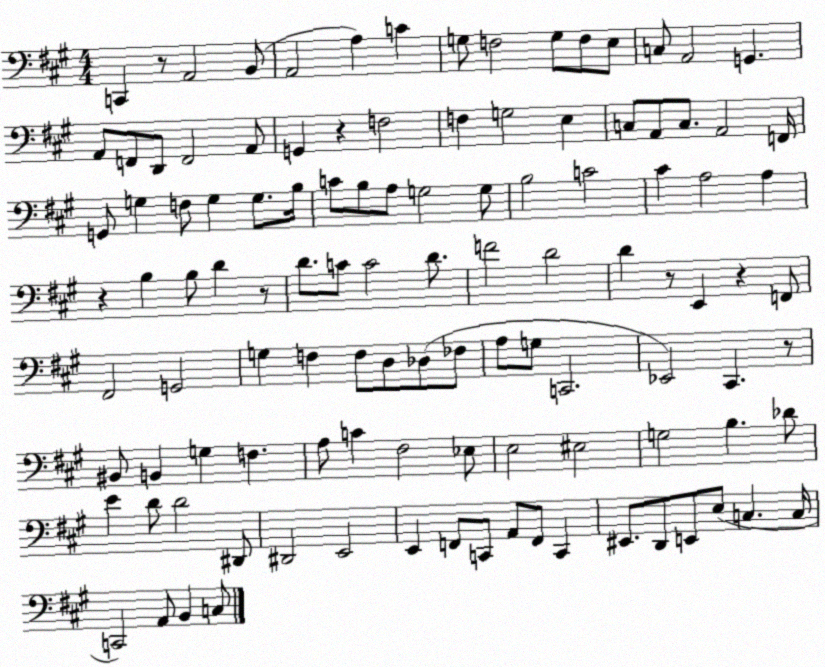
X:1
T:
M:4/4
L:1/8
K:A clef=bass
=C,,2 z A,,4 (B,, | A,,4 A,2) =C2 | =G, =F,4 =G, =F, E, | =C, A,,4 =G,,3 |
A,, =F,, D,, =F,,4 A,, | =G,,2 z2 =F,4 | =F,2 =G,4 E,2 | =C, A,, =C,3/2 A,,4 =F,,/2 |
=G,, =G,2 =F, =G,2 =G,3/2 B,/2 | =C B, A, =G,4 =G, | B,4 =C4 | C2 A,4 A,2 |
z2 B,2 B, D2 z | D3/2 =C =C4 D3/2 | =F4 D4 | D2 z E,,2 z2 =F,, |
F,,4 =G,,4 | =G,2 =F,2 =F, D, (_D, _F, | A, =G, =C,,6 | _E,,4) C,,3 z |
^B,, =B,,2 =G,2 =F,3 | A, =C2 F,4 _E, | E,4 ^E,4 | =G,4 B,3 _D |
E2 D D4 ^D,, | ^D,,4 E,,4 | E,,2 =F,, =C,, A,, =F,, =C,,2 | ^E,,3/2 D,, =E,, (=E, =C,3 =C,/2 |
=C,,4) A,, B,,2 =C, |]